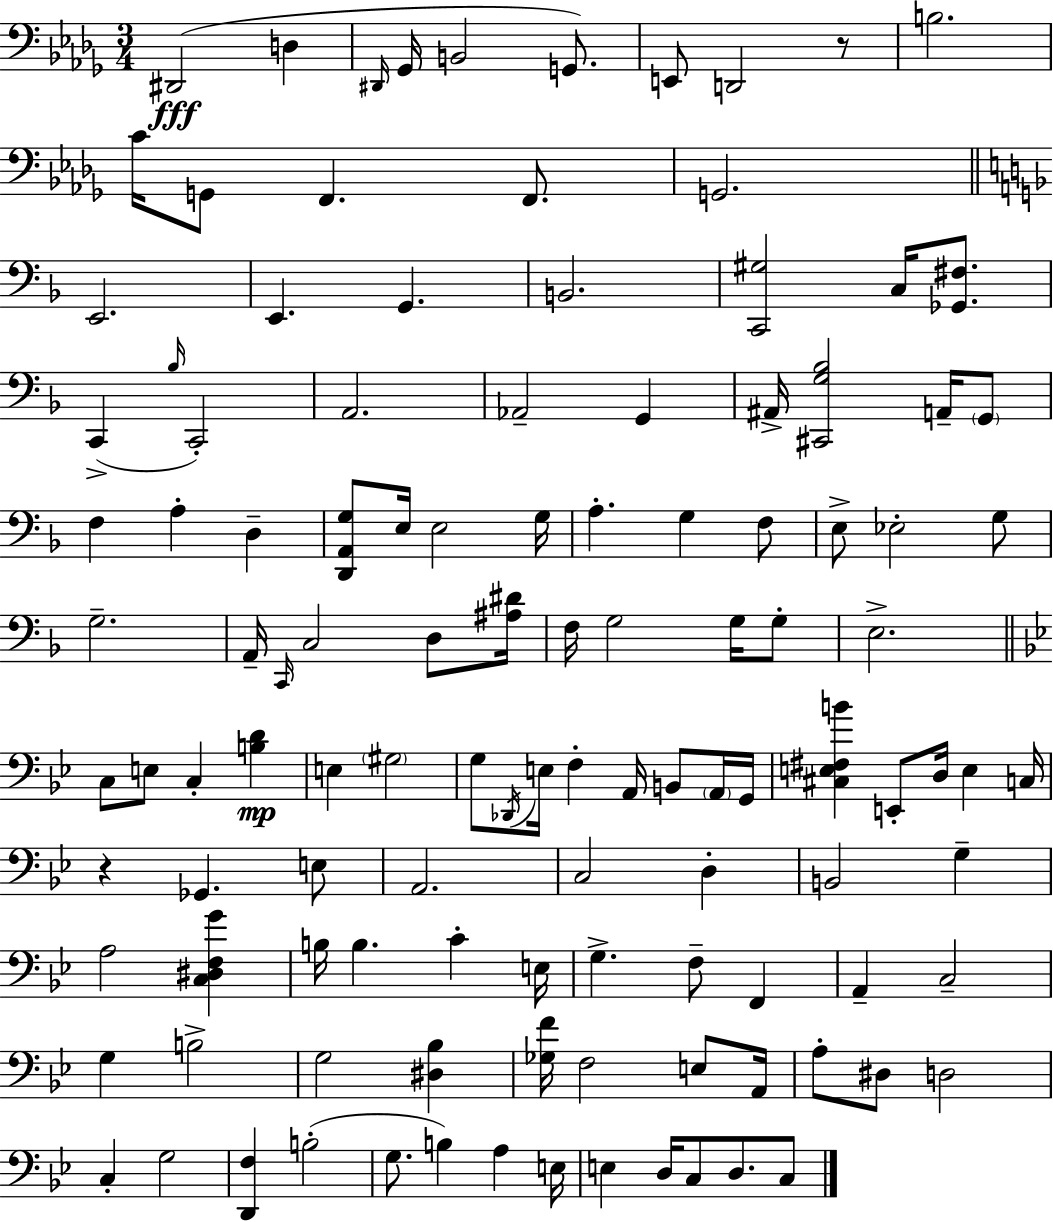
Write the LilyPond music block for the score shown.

{
  \clef bass
  \numericTimeSignature
  \time 3/4
  \key bes \minor
  dis,2(\fff d4 | \grace { dis,16 } ges,16 b,2 g,8.) | e,8 d,2 r8 | b2. | \break c'16 g,8 f,4. f,8. | g,2. | \bar "||" \break \key f \major e,2. | e,4. g,4. | b,2. | <c, gis>2 c16 <ges, fis>8. | \break c,4->( \grace { bes16 } c,2-.) | a,2. | aes,2-- g,4 | ais,16-> <cis, g bes>2 a,16-- \parenthesize g,8 | \break f4 a4-. d4-- | <d, a, g>8 e16 e2 g16 | a4.-. g4 f8 | e8-> ees2-. g8 | \break g2.-- | a,16-- \grace { c,16 } c2 d8 <ais dis'>16 | f16 g2 g16 g8-. | e2.-> | \break \bar "||" \break \key g \minor c8 e8 c4-. <b d'>4\mp | e4 \parenthesize gis2 | g8 \acciaccatura { des,16 } e16 f4-. a,16 b,8 \parenthesize a,16 g,16 | <cis e fis b'>4 e,8-. d16 e4 c16 | \break r4 ges,4. e8 | a,2. | c2 d4-. | b,2 g4-- | \break a2 <c dis f g'>4 | b16 b4. c'4-. e16 | g4.-> f8-- f,4 | a,4-- c2-- | \break g4 b2-> | g2 <dis bes>4 | <ges f'>16 f2 e8 a,16 | a8-. dis8 d2 | \break c4-. g2 | <d, f>4 b2-.( | g8. b4) a4 e16 | e4 d16 c8 d8. c8 | \break \bar "|."
}